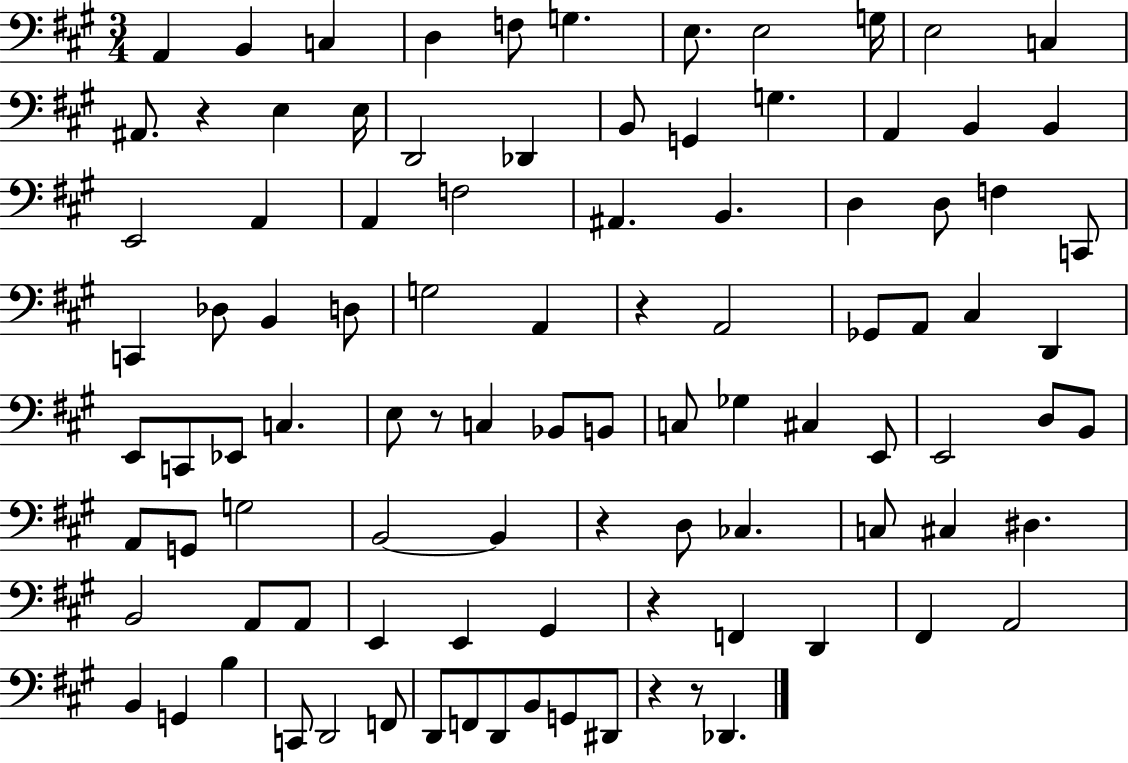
{
  \clef bass
  \numericTimeSignature
  \time 3/4
  \key a \major
  a,4 b,4 c4 | d4 f8 g4. | e8. e2 g16 | e2 c4 | \break ais,8. r4 e4 e16 | d,2 des,4 | b,8 g,4 g4. | a,4 b,4 b,4 | \break e,2 a,4 | a,4 f2 | ais,4. b,4. | d4 d8 f4 c,8 | \break c,4 des8 b,4 d8 | g2 a,4 | r4 a,2 | ges,8 a,8 cis4 d,4 | \break e,8 c,8 ees,8 c4. | e8 r8 c4 bes,8 b,8 | c8 ges4 cis4 e,8 | e,2 d8 b,8 | \break a,8 g,8 g2 | b,2~ b,4 | r4 d8 ces4. | c8 cis4 dis4. | \break b,2 a,8 a,8 | e,4 e,4 gis,4 | r4 f,4 d,4 | fis,4 a,2 | \break b,4 g,4 b4 | c,8 d,2 f,8 | d,8 f,8 d,8 b,8 g,8 dis,8 | r4 r8 des,4. | \break \bar "|."
}